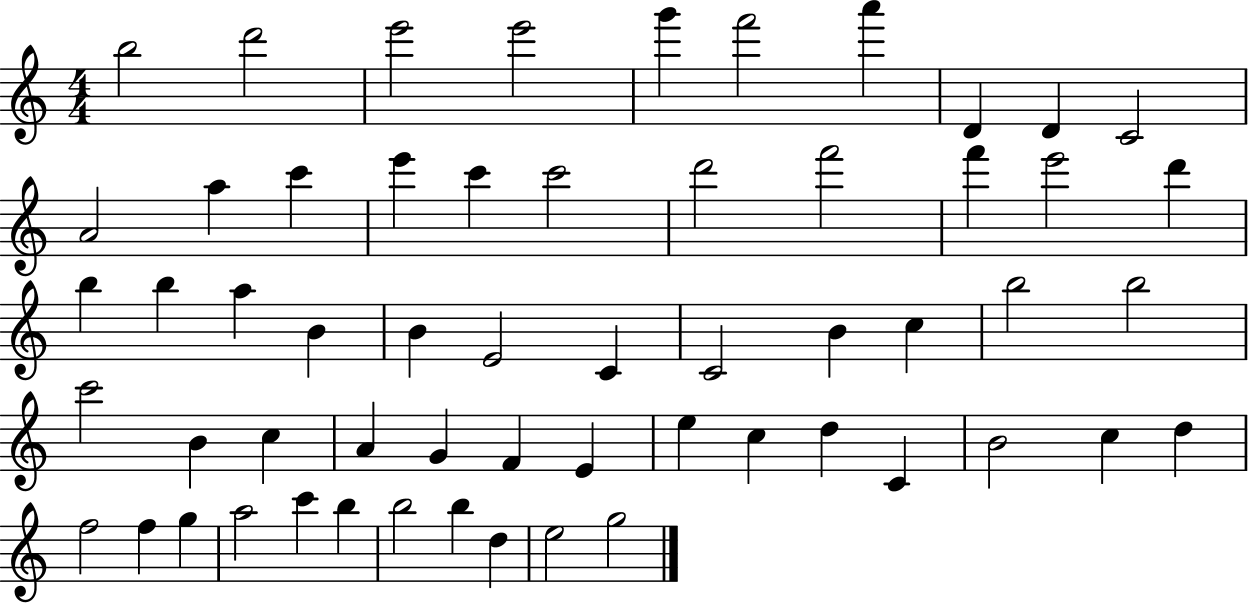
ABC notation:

X:1
T:
M:4/4
L:1/8
K:C
b4 d'4 | e'4 e'4 | g'2 f'4 a'2 | D2 D2 C4 |
A4 a2 c'2 | e'2 c'2 c'4 | d'4 f'4 | f'2 e'4 d'2 |
b2 b2 a2 B2 | B2 E4 C2 | C4 B2 c2 | b4 b4 |
c'4 B2 c2 | A2 G2 F2 E2 | e2 c2 d2 C2 | B4 c2 d2 |
f4 f2 g2 | a4 c'2 b2 | b4 b2 d2 | e4 g4 |]